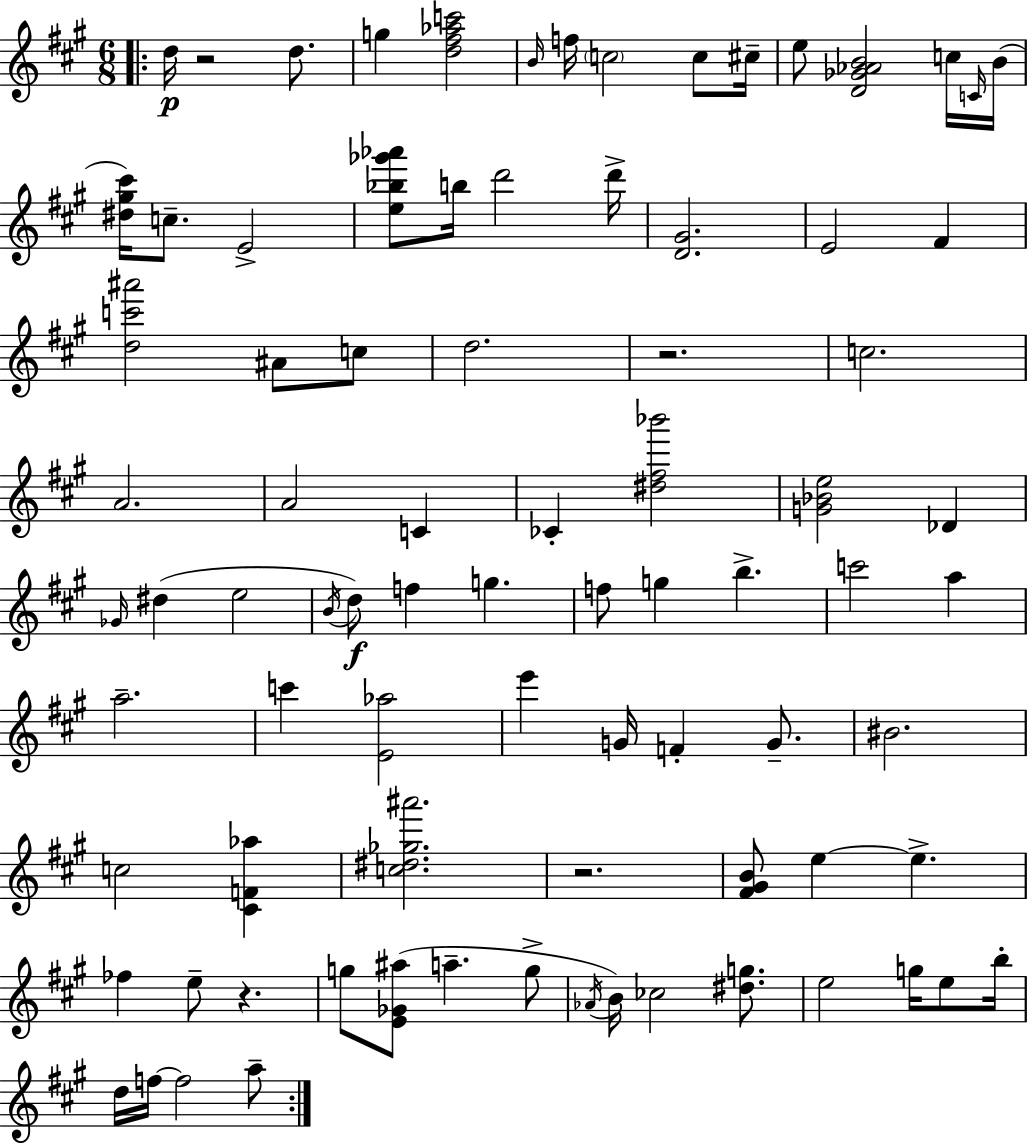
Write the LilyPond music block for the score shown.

{
  \clef treble
  \numericTimeSignature
  \time 6/8
  \key a \major
  \repeat volta 2 { \bar ".|:" d''16\p r2 d''8. | g''4 <d'' fis'' aes'' c'''>2 | \grace { b'16 } f''16 \parenthesize c''2 c''8 cis''16-- | e''8 <d' ges' aes' b'>2 c''16 \grace { c'16 }( b'16 | \break <dis'' gis'' cis'''>16) c''8.-- e'2-> | <e'' bes'' ges''' aes'''>8 b''16 d'''2 d'''16-> | <d' gis'>2. | e'2 fis'4 | \break <d'' c''' ais'''>2 ais'8 c''8 | d''2. | r2. | c''2. | \break a'2. | a'2 c'4 | ces'4-. <dis'' fis'' bes'''>2 | <g' bes' e''>2 des'4 | \break \grace { ges'16 } dis''4( e''2 | \acciaccatura { b'16 }) d''8\f f''4 g''4. | f''8 g''4 b''4.-> | c'''2 a''4 | \break a''2.-- | c'''4 <e' aes''>2 | e'''4 g'16 f'4-. g'8.-- | bis'2. | \break c''2 <cis' f' aes''>4 | <c'' dis'' ges'' ais'''>2. | r2. | <fis' gis' b'>8 e''4~ e''4.-> | \break fes''4 e''8-- r4. | g''8 <e' ges' ais''>8( a''4.-- g''8-> | \acciaccatura { aes'16 }) b'16 ces''2 <dis'' g''>8. | e''2 g''16 e''8 b''16-. | \break d''16 f''16~ f''2 a''8-- | }
}